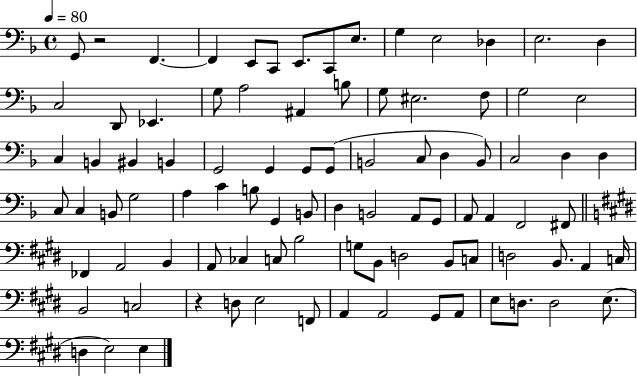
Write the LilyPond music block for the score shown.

{
  \clef bass
  \time 4/4
  \defaultTimeSignature
  \key f \major
  \tempo 4 = 80
  g,8 r2 f,4.~ | f,4 e,8 c,8 e,8. c,8 e8. | g4 e2 des4 | e2. d4 | \break c2 d,8 ees,4. | g8 a2 ais,4 b8 | g8 eis2. f8 | g2 e2 | \break c4 b,4 bis,4 b,4 | g,2 g,4 g,8 g,8( | b,2 c8 d4 b,8) | c2 d4 d4 | \break c8 c4 b,8 g2 | a4 c'4 b8 g,4 b,8 | d4 b,2 a,8 g,8 | a,8 a,4 f,2 fis,8 | \break \bar "||" \break \key e \major fes,4 a,2 b,4 | a,8 ces4 c8 b2 | g8 b,8 d2 b,8 c8 | d2 b,8. a,4 c16 | \break b,2 c2 | r4 d8 e2 f,8 | a,4 a,2 gis,8 a,8 | e8 d8. d2 e8.( | \break d4 e2) e4 | \bar "|."
}